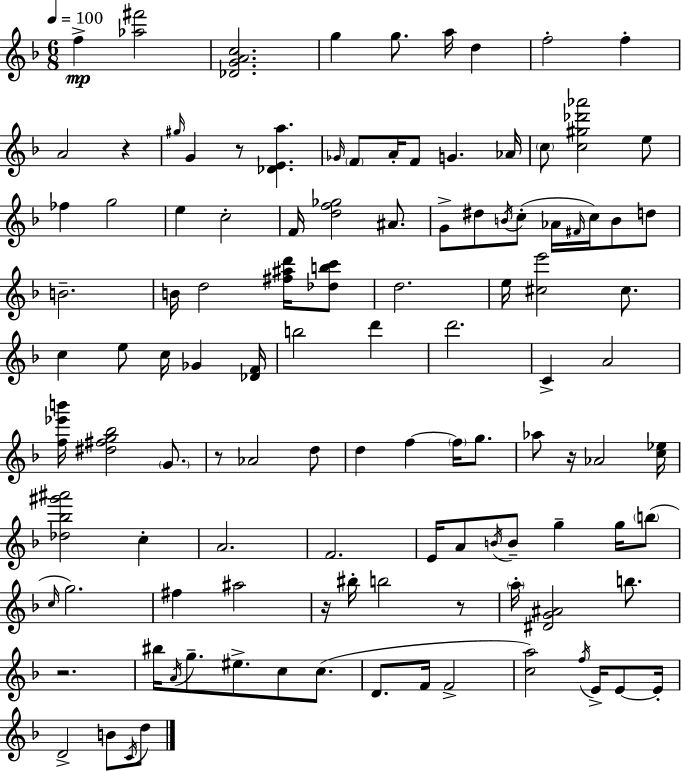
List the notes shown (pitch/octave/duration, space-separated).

F5/q [Ab5,F#6]/h [Db4,G4,A4,C5]/h. G5/q G5/e. A5/s D5/q F5/h F5/q A4/h R/q {G#5/s} G4/q R/e [Db4,E4,A5]/q. {Gb4/s} F4/e A4/s F4/e G4/q. Ab4/s C5/e [C5,G#5,Db6,Ab6]/h E5/e Fb5/q G5/h E5/q C5/h F4/s [D5,F5,Gb5]/h A#4/e. G4/e D#5/e {B4/s} C5/e Ab4/s {F#4/s} C5/s B4/e D5/e B4/h. B4/s D5/h [F#5,A#5,D6]/s [Db5,B5,C6]/e D5/h. E5/s [C#5,E6]/h C#5/e. C5/q E5/e C5/s Gb4/q [Db4,F4]/s B5/h D6/q D6/h. C4/q A4/h [F5,Eb6,B6]/s [D#5,F#5,G5,Bb5]/h G4/e. R/e Ab4/h D5/e D5/q F5/q F5/s G5/e. Ab5/e R/s Ab4/h [C5,Eb5]/s [Db5,Bb5,G#6,A#6]/h C5/q A4/h. F4/h. E4/s A4/e {B4/s} B4/e G5/q G5/s B5/e {C5/s} G5/h. F#5/q A#5/h R/s B#5/s B5/h R/e A5/s [D#4,G4,A#4]/h B5/e. R/h. B#5/s {A4/s} G5/e. E#5/e. C5/e C5/e. D4/e. F4/s F4/h [C5,A5]/h {F5/s} E4/s E4/e E4/s D4/h B4/e {C4/s} D5/e